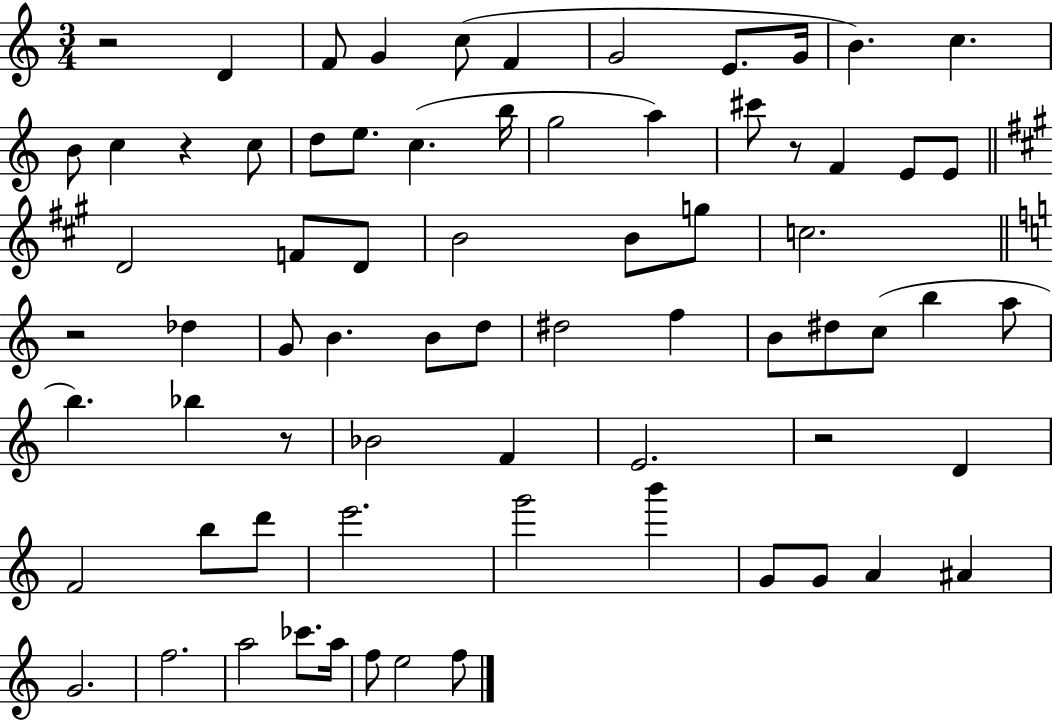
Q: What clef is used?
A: treble